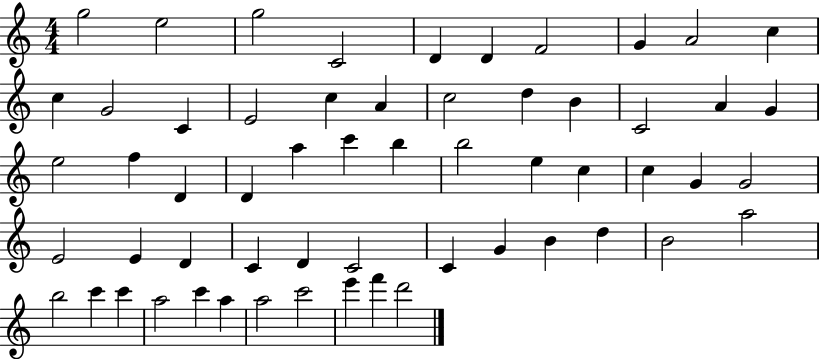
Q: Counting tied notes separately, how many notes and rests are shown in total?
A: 58